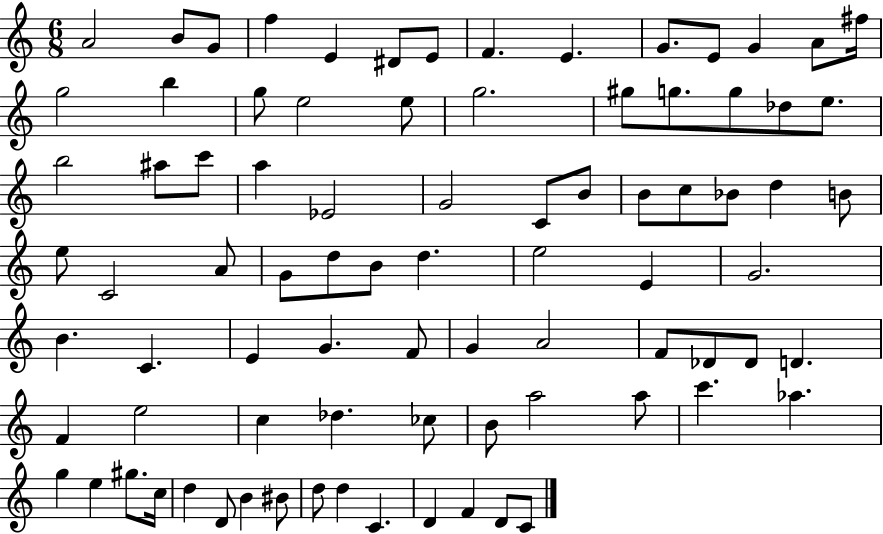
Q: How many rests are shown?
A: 0